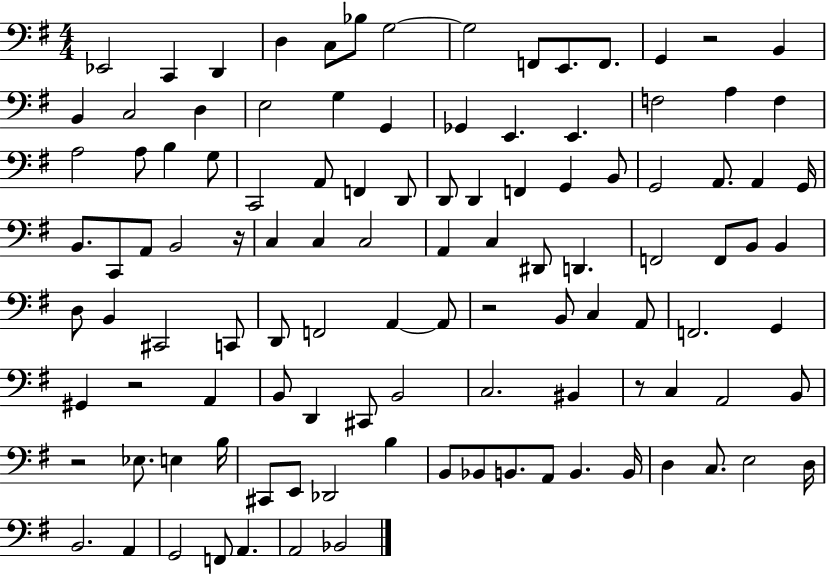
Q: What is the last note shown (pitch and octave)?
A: Bb2